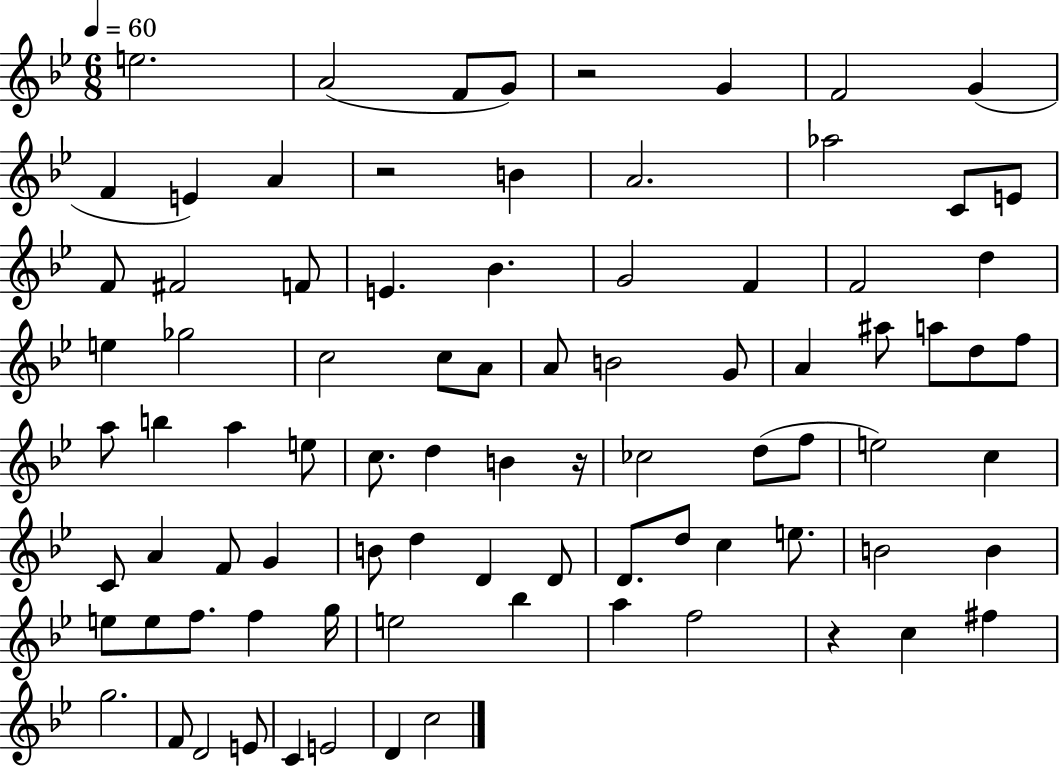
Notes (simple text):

E5/h. A4/h F4/e G4/e R/h G4/q F4/h G4/q F4/q E4/q A4/q R/h B4/q A4/h. Ab5/h C4/e E4/e F4/e F#4/h F4/e E4/q. Bb4/q. G4/h F4/q F4/h D5/q E5/q Gb5/h C5/h C5/e A4/e A4/e B4/h G4/e A4/q A#5/e A5/e D5/e F5/e A5/e B5/q A5/q E5/e C5/e. D5/q B4/q R/s Cb5/h D5/e F5/e E5/h C5/q C4/e A4/q F4/e G4/q B4/e D5/q D4/q D4/e D4/e. D5/e C5/q E5/e. B4/h B4/q E5/e E5/e F5/e. F5/q G5/s E5/h Bb5/q A5/q F5/h R/q C5/q F#5/q G5/h. F4/e D4/h E4/e C4/q E4/h D4/q C5/h